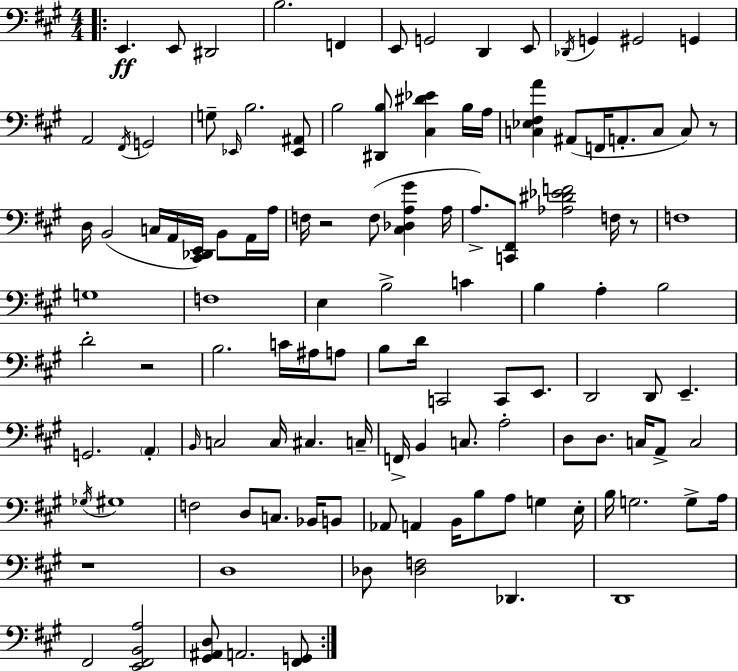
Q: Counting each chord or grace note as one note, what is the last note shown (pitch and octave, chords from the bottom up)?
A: [F#2,G2]